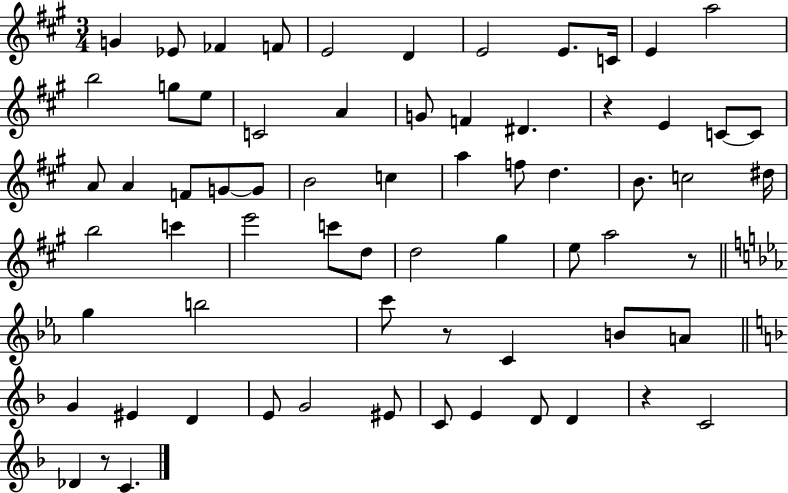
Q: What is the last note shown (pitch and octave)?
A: C4